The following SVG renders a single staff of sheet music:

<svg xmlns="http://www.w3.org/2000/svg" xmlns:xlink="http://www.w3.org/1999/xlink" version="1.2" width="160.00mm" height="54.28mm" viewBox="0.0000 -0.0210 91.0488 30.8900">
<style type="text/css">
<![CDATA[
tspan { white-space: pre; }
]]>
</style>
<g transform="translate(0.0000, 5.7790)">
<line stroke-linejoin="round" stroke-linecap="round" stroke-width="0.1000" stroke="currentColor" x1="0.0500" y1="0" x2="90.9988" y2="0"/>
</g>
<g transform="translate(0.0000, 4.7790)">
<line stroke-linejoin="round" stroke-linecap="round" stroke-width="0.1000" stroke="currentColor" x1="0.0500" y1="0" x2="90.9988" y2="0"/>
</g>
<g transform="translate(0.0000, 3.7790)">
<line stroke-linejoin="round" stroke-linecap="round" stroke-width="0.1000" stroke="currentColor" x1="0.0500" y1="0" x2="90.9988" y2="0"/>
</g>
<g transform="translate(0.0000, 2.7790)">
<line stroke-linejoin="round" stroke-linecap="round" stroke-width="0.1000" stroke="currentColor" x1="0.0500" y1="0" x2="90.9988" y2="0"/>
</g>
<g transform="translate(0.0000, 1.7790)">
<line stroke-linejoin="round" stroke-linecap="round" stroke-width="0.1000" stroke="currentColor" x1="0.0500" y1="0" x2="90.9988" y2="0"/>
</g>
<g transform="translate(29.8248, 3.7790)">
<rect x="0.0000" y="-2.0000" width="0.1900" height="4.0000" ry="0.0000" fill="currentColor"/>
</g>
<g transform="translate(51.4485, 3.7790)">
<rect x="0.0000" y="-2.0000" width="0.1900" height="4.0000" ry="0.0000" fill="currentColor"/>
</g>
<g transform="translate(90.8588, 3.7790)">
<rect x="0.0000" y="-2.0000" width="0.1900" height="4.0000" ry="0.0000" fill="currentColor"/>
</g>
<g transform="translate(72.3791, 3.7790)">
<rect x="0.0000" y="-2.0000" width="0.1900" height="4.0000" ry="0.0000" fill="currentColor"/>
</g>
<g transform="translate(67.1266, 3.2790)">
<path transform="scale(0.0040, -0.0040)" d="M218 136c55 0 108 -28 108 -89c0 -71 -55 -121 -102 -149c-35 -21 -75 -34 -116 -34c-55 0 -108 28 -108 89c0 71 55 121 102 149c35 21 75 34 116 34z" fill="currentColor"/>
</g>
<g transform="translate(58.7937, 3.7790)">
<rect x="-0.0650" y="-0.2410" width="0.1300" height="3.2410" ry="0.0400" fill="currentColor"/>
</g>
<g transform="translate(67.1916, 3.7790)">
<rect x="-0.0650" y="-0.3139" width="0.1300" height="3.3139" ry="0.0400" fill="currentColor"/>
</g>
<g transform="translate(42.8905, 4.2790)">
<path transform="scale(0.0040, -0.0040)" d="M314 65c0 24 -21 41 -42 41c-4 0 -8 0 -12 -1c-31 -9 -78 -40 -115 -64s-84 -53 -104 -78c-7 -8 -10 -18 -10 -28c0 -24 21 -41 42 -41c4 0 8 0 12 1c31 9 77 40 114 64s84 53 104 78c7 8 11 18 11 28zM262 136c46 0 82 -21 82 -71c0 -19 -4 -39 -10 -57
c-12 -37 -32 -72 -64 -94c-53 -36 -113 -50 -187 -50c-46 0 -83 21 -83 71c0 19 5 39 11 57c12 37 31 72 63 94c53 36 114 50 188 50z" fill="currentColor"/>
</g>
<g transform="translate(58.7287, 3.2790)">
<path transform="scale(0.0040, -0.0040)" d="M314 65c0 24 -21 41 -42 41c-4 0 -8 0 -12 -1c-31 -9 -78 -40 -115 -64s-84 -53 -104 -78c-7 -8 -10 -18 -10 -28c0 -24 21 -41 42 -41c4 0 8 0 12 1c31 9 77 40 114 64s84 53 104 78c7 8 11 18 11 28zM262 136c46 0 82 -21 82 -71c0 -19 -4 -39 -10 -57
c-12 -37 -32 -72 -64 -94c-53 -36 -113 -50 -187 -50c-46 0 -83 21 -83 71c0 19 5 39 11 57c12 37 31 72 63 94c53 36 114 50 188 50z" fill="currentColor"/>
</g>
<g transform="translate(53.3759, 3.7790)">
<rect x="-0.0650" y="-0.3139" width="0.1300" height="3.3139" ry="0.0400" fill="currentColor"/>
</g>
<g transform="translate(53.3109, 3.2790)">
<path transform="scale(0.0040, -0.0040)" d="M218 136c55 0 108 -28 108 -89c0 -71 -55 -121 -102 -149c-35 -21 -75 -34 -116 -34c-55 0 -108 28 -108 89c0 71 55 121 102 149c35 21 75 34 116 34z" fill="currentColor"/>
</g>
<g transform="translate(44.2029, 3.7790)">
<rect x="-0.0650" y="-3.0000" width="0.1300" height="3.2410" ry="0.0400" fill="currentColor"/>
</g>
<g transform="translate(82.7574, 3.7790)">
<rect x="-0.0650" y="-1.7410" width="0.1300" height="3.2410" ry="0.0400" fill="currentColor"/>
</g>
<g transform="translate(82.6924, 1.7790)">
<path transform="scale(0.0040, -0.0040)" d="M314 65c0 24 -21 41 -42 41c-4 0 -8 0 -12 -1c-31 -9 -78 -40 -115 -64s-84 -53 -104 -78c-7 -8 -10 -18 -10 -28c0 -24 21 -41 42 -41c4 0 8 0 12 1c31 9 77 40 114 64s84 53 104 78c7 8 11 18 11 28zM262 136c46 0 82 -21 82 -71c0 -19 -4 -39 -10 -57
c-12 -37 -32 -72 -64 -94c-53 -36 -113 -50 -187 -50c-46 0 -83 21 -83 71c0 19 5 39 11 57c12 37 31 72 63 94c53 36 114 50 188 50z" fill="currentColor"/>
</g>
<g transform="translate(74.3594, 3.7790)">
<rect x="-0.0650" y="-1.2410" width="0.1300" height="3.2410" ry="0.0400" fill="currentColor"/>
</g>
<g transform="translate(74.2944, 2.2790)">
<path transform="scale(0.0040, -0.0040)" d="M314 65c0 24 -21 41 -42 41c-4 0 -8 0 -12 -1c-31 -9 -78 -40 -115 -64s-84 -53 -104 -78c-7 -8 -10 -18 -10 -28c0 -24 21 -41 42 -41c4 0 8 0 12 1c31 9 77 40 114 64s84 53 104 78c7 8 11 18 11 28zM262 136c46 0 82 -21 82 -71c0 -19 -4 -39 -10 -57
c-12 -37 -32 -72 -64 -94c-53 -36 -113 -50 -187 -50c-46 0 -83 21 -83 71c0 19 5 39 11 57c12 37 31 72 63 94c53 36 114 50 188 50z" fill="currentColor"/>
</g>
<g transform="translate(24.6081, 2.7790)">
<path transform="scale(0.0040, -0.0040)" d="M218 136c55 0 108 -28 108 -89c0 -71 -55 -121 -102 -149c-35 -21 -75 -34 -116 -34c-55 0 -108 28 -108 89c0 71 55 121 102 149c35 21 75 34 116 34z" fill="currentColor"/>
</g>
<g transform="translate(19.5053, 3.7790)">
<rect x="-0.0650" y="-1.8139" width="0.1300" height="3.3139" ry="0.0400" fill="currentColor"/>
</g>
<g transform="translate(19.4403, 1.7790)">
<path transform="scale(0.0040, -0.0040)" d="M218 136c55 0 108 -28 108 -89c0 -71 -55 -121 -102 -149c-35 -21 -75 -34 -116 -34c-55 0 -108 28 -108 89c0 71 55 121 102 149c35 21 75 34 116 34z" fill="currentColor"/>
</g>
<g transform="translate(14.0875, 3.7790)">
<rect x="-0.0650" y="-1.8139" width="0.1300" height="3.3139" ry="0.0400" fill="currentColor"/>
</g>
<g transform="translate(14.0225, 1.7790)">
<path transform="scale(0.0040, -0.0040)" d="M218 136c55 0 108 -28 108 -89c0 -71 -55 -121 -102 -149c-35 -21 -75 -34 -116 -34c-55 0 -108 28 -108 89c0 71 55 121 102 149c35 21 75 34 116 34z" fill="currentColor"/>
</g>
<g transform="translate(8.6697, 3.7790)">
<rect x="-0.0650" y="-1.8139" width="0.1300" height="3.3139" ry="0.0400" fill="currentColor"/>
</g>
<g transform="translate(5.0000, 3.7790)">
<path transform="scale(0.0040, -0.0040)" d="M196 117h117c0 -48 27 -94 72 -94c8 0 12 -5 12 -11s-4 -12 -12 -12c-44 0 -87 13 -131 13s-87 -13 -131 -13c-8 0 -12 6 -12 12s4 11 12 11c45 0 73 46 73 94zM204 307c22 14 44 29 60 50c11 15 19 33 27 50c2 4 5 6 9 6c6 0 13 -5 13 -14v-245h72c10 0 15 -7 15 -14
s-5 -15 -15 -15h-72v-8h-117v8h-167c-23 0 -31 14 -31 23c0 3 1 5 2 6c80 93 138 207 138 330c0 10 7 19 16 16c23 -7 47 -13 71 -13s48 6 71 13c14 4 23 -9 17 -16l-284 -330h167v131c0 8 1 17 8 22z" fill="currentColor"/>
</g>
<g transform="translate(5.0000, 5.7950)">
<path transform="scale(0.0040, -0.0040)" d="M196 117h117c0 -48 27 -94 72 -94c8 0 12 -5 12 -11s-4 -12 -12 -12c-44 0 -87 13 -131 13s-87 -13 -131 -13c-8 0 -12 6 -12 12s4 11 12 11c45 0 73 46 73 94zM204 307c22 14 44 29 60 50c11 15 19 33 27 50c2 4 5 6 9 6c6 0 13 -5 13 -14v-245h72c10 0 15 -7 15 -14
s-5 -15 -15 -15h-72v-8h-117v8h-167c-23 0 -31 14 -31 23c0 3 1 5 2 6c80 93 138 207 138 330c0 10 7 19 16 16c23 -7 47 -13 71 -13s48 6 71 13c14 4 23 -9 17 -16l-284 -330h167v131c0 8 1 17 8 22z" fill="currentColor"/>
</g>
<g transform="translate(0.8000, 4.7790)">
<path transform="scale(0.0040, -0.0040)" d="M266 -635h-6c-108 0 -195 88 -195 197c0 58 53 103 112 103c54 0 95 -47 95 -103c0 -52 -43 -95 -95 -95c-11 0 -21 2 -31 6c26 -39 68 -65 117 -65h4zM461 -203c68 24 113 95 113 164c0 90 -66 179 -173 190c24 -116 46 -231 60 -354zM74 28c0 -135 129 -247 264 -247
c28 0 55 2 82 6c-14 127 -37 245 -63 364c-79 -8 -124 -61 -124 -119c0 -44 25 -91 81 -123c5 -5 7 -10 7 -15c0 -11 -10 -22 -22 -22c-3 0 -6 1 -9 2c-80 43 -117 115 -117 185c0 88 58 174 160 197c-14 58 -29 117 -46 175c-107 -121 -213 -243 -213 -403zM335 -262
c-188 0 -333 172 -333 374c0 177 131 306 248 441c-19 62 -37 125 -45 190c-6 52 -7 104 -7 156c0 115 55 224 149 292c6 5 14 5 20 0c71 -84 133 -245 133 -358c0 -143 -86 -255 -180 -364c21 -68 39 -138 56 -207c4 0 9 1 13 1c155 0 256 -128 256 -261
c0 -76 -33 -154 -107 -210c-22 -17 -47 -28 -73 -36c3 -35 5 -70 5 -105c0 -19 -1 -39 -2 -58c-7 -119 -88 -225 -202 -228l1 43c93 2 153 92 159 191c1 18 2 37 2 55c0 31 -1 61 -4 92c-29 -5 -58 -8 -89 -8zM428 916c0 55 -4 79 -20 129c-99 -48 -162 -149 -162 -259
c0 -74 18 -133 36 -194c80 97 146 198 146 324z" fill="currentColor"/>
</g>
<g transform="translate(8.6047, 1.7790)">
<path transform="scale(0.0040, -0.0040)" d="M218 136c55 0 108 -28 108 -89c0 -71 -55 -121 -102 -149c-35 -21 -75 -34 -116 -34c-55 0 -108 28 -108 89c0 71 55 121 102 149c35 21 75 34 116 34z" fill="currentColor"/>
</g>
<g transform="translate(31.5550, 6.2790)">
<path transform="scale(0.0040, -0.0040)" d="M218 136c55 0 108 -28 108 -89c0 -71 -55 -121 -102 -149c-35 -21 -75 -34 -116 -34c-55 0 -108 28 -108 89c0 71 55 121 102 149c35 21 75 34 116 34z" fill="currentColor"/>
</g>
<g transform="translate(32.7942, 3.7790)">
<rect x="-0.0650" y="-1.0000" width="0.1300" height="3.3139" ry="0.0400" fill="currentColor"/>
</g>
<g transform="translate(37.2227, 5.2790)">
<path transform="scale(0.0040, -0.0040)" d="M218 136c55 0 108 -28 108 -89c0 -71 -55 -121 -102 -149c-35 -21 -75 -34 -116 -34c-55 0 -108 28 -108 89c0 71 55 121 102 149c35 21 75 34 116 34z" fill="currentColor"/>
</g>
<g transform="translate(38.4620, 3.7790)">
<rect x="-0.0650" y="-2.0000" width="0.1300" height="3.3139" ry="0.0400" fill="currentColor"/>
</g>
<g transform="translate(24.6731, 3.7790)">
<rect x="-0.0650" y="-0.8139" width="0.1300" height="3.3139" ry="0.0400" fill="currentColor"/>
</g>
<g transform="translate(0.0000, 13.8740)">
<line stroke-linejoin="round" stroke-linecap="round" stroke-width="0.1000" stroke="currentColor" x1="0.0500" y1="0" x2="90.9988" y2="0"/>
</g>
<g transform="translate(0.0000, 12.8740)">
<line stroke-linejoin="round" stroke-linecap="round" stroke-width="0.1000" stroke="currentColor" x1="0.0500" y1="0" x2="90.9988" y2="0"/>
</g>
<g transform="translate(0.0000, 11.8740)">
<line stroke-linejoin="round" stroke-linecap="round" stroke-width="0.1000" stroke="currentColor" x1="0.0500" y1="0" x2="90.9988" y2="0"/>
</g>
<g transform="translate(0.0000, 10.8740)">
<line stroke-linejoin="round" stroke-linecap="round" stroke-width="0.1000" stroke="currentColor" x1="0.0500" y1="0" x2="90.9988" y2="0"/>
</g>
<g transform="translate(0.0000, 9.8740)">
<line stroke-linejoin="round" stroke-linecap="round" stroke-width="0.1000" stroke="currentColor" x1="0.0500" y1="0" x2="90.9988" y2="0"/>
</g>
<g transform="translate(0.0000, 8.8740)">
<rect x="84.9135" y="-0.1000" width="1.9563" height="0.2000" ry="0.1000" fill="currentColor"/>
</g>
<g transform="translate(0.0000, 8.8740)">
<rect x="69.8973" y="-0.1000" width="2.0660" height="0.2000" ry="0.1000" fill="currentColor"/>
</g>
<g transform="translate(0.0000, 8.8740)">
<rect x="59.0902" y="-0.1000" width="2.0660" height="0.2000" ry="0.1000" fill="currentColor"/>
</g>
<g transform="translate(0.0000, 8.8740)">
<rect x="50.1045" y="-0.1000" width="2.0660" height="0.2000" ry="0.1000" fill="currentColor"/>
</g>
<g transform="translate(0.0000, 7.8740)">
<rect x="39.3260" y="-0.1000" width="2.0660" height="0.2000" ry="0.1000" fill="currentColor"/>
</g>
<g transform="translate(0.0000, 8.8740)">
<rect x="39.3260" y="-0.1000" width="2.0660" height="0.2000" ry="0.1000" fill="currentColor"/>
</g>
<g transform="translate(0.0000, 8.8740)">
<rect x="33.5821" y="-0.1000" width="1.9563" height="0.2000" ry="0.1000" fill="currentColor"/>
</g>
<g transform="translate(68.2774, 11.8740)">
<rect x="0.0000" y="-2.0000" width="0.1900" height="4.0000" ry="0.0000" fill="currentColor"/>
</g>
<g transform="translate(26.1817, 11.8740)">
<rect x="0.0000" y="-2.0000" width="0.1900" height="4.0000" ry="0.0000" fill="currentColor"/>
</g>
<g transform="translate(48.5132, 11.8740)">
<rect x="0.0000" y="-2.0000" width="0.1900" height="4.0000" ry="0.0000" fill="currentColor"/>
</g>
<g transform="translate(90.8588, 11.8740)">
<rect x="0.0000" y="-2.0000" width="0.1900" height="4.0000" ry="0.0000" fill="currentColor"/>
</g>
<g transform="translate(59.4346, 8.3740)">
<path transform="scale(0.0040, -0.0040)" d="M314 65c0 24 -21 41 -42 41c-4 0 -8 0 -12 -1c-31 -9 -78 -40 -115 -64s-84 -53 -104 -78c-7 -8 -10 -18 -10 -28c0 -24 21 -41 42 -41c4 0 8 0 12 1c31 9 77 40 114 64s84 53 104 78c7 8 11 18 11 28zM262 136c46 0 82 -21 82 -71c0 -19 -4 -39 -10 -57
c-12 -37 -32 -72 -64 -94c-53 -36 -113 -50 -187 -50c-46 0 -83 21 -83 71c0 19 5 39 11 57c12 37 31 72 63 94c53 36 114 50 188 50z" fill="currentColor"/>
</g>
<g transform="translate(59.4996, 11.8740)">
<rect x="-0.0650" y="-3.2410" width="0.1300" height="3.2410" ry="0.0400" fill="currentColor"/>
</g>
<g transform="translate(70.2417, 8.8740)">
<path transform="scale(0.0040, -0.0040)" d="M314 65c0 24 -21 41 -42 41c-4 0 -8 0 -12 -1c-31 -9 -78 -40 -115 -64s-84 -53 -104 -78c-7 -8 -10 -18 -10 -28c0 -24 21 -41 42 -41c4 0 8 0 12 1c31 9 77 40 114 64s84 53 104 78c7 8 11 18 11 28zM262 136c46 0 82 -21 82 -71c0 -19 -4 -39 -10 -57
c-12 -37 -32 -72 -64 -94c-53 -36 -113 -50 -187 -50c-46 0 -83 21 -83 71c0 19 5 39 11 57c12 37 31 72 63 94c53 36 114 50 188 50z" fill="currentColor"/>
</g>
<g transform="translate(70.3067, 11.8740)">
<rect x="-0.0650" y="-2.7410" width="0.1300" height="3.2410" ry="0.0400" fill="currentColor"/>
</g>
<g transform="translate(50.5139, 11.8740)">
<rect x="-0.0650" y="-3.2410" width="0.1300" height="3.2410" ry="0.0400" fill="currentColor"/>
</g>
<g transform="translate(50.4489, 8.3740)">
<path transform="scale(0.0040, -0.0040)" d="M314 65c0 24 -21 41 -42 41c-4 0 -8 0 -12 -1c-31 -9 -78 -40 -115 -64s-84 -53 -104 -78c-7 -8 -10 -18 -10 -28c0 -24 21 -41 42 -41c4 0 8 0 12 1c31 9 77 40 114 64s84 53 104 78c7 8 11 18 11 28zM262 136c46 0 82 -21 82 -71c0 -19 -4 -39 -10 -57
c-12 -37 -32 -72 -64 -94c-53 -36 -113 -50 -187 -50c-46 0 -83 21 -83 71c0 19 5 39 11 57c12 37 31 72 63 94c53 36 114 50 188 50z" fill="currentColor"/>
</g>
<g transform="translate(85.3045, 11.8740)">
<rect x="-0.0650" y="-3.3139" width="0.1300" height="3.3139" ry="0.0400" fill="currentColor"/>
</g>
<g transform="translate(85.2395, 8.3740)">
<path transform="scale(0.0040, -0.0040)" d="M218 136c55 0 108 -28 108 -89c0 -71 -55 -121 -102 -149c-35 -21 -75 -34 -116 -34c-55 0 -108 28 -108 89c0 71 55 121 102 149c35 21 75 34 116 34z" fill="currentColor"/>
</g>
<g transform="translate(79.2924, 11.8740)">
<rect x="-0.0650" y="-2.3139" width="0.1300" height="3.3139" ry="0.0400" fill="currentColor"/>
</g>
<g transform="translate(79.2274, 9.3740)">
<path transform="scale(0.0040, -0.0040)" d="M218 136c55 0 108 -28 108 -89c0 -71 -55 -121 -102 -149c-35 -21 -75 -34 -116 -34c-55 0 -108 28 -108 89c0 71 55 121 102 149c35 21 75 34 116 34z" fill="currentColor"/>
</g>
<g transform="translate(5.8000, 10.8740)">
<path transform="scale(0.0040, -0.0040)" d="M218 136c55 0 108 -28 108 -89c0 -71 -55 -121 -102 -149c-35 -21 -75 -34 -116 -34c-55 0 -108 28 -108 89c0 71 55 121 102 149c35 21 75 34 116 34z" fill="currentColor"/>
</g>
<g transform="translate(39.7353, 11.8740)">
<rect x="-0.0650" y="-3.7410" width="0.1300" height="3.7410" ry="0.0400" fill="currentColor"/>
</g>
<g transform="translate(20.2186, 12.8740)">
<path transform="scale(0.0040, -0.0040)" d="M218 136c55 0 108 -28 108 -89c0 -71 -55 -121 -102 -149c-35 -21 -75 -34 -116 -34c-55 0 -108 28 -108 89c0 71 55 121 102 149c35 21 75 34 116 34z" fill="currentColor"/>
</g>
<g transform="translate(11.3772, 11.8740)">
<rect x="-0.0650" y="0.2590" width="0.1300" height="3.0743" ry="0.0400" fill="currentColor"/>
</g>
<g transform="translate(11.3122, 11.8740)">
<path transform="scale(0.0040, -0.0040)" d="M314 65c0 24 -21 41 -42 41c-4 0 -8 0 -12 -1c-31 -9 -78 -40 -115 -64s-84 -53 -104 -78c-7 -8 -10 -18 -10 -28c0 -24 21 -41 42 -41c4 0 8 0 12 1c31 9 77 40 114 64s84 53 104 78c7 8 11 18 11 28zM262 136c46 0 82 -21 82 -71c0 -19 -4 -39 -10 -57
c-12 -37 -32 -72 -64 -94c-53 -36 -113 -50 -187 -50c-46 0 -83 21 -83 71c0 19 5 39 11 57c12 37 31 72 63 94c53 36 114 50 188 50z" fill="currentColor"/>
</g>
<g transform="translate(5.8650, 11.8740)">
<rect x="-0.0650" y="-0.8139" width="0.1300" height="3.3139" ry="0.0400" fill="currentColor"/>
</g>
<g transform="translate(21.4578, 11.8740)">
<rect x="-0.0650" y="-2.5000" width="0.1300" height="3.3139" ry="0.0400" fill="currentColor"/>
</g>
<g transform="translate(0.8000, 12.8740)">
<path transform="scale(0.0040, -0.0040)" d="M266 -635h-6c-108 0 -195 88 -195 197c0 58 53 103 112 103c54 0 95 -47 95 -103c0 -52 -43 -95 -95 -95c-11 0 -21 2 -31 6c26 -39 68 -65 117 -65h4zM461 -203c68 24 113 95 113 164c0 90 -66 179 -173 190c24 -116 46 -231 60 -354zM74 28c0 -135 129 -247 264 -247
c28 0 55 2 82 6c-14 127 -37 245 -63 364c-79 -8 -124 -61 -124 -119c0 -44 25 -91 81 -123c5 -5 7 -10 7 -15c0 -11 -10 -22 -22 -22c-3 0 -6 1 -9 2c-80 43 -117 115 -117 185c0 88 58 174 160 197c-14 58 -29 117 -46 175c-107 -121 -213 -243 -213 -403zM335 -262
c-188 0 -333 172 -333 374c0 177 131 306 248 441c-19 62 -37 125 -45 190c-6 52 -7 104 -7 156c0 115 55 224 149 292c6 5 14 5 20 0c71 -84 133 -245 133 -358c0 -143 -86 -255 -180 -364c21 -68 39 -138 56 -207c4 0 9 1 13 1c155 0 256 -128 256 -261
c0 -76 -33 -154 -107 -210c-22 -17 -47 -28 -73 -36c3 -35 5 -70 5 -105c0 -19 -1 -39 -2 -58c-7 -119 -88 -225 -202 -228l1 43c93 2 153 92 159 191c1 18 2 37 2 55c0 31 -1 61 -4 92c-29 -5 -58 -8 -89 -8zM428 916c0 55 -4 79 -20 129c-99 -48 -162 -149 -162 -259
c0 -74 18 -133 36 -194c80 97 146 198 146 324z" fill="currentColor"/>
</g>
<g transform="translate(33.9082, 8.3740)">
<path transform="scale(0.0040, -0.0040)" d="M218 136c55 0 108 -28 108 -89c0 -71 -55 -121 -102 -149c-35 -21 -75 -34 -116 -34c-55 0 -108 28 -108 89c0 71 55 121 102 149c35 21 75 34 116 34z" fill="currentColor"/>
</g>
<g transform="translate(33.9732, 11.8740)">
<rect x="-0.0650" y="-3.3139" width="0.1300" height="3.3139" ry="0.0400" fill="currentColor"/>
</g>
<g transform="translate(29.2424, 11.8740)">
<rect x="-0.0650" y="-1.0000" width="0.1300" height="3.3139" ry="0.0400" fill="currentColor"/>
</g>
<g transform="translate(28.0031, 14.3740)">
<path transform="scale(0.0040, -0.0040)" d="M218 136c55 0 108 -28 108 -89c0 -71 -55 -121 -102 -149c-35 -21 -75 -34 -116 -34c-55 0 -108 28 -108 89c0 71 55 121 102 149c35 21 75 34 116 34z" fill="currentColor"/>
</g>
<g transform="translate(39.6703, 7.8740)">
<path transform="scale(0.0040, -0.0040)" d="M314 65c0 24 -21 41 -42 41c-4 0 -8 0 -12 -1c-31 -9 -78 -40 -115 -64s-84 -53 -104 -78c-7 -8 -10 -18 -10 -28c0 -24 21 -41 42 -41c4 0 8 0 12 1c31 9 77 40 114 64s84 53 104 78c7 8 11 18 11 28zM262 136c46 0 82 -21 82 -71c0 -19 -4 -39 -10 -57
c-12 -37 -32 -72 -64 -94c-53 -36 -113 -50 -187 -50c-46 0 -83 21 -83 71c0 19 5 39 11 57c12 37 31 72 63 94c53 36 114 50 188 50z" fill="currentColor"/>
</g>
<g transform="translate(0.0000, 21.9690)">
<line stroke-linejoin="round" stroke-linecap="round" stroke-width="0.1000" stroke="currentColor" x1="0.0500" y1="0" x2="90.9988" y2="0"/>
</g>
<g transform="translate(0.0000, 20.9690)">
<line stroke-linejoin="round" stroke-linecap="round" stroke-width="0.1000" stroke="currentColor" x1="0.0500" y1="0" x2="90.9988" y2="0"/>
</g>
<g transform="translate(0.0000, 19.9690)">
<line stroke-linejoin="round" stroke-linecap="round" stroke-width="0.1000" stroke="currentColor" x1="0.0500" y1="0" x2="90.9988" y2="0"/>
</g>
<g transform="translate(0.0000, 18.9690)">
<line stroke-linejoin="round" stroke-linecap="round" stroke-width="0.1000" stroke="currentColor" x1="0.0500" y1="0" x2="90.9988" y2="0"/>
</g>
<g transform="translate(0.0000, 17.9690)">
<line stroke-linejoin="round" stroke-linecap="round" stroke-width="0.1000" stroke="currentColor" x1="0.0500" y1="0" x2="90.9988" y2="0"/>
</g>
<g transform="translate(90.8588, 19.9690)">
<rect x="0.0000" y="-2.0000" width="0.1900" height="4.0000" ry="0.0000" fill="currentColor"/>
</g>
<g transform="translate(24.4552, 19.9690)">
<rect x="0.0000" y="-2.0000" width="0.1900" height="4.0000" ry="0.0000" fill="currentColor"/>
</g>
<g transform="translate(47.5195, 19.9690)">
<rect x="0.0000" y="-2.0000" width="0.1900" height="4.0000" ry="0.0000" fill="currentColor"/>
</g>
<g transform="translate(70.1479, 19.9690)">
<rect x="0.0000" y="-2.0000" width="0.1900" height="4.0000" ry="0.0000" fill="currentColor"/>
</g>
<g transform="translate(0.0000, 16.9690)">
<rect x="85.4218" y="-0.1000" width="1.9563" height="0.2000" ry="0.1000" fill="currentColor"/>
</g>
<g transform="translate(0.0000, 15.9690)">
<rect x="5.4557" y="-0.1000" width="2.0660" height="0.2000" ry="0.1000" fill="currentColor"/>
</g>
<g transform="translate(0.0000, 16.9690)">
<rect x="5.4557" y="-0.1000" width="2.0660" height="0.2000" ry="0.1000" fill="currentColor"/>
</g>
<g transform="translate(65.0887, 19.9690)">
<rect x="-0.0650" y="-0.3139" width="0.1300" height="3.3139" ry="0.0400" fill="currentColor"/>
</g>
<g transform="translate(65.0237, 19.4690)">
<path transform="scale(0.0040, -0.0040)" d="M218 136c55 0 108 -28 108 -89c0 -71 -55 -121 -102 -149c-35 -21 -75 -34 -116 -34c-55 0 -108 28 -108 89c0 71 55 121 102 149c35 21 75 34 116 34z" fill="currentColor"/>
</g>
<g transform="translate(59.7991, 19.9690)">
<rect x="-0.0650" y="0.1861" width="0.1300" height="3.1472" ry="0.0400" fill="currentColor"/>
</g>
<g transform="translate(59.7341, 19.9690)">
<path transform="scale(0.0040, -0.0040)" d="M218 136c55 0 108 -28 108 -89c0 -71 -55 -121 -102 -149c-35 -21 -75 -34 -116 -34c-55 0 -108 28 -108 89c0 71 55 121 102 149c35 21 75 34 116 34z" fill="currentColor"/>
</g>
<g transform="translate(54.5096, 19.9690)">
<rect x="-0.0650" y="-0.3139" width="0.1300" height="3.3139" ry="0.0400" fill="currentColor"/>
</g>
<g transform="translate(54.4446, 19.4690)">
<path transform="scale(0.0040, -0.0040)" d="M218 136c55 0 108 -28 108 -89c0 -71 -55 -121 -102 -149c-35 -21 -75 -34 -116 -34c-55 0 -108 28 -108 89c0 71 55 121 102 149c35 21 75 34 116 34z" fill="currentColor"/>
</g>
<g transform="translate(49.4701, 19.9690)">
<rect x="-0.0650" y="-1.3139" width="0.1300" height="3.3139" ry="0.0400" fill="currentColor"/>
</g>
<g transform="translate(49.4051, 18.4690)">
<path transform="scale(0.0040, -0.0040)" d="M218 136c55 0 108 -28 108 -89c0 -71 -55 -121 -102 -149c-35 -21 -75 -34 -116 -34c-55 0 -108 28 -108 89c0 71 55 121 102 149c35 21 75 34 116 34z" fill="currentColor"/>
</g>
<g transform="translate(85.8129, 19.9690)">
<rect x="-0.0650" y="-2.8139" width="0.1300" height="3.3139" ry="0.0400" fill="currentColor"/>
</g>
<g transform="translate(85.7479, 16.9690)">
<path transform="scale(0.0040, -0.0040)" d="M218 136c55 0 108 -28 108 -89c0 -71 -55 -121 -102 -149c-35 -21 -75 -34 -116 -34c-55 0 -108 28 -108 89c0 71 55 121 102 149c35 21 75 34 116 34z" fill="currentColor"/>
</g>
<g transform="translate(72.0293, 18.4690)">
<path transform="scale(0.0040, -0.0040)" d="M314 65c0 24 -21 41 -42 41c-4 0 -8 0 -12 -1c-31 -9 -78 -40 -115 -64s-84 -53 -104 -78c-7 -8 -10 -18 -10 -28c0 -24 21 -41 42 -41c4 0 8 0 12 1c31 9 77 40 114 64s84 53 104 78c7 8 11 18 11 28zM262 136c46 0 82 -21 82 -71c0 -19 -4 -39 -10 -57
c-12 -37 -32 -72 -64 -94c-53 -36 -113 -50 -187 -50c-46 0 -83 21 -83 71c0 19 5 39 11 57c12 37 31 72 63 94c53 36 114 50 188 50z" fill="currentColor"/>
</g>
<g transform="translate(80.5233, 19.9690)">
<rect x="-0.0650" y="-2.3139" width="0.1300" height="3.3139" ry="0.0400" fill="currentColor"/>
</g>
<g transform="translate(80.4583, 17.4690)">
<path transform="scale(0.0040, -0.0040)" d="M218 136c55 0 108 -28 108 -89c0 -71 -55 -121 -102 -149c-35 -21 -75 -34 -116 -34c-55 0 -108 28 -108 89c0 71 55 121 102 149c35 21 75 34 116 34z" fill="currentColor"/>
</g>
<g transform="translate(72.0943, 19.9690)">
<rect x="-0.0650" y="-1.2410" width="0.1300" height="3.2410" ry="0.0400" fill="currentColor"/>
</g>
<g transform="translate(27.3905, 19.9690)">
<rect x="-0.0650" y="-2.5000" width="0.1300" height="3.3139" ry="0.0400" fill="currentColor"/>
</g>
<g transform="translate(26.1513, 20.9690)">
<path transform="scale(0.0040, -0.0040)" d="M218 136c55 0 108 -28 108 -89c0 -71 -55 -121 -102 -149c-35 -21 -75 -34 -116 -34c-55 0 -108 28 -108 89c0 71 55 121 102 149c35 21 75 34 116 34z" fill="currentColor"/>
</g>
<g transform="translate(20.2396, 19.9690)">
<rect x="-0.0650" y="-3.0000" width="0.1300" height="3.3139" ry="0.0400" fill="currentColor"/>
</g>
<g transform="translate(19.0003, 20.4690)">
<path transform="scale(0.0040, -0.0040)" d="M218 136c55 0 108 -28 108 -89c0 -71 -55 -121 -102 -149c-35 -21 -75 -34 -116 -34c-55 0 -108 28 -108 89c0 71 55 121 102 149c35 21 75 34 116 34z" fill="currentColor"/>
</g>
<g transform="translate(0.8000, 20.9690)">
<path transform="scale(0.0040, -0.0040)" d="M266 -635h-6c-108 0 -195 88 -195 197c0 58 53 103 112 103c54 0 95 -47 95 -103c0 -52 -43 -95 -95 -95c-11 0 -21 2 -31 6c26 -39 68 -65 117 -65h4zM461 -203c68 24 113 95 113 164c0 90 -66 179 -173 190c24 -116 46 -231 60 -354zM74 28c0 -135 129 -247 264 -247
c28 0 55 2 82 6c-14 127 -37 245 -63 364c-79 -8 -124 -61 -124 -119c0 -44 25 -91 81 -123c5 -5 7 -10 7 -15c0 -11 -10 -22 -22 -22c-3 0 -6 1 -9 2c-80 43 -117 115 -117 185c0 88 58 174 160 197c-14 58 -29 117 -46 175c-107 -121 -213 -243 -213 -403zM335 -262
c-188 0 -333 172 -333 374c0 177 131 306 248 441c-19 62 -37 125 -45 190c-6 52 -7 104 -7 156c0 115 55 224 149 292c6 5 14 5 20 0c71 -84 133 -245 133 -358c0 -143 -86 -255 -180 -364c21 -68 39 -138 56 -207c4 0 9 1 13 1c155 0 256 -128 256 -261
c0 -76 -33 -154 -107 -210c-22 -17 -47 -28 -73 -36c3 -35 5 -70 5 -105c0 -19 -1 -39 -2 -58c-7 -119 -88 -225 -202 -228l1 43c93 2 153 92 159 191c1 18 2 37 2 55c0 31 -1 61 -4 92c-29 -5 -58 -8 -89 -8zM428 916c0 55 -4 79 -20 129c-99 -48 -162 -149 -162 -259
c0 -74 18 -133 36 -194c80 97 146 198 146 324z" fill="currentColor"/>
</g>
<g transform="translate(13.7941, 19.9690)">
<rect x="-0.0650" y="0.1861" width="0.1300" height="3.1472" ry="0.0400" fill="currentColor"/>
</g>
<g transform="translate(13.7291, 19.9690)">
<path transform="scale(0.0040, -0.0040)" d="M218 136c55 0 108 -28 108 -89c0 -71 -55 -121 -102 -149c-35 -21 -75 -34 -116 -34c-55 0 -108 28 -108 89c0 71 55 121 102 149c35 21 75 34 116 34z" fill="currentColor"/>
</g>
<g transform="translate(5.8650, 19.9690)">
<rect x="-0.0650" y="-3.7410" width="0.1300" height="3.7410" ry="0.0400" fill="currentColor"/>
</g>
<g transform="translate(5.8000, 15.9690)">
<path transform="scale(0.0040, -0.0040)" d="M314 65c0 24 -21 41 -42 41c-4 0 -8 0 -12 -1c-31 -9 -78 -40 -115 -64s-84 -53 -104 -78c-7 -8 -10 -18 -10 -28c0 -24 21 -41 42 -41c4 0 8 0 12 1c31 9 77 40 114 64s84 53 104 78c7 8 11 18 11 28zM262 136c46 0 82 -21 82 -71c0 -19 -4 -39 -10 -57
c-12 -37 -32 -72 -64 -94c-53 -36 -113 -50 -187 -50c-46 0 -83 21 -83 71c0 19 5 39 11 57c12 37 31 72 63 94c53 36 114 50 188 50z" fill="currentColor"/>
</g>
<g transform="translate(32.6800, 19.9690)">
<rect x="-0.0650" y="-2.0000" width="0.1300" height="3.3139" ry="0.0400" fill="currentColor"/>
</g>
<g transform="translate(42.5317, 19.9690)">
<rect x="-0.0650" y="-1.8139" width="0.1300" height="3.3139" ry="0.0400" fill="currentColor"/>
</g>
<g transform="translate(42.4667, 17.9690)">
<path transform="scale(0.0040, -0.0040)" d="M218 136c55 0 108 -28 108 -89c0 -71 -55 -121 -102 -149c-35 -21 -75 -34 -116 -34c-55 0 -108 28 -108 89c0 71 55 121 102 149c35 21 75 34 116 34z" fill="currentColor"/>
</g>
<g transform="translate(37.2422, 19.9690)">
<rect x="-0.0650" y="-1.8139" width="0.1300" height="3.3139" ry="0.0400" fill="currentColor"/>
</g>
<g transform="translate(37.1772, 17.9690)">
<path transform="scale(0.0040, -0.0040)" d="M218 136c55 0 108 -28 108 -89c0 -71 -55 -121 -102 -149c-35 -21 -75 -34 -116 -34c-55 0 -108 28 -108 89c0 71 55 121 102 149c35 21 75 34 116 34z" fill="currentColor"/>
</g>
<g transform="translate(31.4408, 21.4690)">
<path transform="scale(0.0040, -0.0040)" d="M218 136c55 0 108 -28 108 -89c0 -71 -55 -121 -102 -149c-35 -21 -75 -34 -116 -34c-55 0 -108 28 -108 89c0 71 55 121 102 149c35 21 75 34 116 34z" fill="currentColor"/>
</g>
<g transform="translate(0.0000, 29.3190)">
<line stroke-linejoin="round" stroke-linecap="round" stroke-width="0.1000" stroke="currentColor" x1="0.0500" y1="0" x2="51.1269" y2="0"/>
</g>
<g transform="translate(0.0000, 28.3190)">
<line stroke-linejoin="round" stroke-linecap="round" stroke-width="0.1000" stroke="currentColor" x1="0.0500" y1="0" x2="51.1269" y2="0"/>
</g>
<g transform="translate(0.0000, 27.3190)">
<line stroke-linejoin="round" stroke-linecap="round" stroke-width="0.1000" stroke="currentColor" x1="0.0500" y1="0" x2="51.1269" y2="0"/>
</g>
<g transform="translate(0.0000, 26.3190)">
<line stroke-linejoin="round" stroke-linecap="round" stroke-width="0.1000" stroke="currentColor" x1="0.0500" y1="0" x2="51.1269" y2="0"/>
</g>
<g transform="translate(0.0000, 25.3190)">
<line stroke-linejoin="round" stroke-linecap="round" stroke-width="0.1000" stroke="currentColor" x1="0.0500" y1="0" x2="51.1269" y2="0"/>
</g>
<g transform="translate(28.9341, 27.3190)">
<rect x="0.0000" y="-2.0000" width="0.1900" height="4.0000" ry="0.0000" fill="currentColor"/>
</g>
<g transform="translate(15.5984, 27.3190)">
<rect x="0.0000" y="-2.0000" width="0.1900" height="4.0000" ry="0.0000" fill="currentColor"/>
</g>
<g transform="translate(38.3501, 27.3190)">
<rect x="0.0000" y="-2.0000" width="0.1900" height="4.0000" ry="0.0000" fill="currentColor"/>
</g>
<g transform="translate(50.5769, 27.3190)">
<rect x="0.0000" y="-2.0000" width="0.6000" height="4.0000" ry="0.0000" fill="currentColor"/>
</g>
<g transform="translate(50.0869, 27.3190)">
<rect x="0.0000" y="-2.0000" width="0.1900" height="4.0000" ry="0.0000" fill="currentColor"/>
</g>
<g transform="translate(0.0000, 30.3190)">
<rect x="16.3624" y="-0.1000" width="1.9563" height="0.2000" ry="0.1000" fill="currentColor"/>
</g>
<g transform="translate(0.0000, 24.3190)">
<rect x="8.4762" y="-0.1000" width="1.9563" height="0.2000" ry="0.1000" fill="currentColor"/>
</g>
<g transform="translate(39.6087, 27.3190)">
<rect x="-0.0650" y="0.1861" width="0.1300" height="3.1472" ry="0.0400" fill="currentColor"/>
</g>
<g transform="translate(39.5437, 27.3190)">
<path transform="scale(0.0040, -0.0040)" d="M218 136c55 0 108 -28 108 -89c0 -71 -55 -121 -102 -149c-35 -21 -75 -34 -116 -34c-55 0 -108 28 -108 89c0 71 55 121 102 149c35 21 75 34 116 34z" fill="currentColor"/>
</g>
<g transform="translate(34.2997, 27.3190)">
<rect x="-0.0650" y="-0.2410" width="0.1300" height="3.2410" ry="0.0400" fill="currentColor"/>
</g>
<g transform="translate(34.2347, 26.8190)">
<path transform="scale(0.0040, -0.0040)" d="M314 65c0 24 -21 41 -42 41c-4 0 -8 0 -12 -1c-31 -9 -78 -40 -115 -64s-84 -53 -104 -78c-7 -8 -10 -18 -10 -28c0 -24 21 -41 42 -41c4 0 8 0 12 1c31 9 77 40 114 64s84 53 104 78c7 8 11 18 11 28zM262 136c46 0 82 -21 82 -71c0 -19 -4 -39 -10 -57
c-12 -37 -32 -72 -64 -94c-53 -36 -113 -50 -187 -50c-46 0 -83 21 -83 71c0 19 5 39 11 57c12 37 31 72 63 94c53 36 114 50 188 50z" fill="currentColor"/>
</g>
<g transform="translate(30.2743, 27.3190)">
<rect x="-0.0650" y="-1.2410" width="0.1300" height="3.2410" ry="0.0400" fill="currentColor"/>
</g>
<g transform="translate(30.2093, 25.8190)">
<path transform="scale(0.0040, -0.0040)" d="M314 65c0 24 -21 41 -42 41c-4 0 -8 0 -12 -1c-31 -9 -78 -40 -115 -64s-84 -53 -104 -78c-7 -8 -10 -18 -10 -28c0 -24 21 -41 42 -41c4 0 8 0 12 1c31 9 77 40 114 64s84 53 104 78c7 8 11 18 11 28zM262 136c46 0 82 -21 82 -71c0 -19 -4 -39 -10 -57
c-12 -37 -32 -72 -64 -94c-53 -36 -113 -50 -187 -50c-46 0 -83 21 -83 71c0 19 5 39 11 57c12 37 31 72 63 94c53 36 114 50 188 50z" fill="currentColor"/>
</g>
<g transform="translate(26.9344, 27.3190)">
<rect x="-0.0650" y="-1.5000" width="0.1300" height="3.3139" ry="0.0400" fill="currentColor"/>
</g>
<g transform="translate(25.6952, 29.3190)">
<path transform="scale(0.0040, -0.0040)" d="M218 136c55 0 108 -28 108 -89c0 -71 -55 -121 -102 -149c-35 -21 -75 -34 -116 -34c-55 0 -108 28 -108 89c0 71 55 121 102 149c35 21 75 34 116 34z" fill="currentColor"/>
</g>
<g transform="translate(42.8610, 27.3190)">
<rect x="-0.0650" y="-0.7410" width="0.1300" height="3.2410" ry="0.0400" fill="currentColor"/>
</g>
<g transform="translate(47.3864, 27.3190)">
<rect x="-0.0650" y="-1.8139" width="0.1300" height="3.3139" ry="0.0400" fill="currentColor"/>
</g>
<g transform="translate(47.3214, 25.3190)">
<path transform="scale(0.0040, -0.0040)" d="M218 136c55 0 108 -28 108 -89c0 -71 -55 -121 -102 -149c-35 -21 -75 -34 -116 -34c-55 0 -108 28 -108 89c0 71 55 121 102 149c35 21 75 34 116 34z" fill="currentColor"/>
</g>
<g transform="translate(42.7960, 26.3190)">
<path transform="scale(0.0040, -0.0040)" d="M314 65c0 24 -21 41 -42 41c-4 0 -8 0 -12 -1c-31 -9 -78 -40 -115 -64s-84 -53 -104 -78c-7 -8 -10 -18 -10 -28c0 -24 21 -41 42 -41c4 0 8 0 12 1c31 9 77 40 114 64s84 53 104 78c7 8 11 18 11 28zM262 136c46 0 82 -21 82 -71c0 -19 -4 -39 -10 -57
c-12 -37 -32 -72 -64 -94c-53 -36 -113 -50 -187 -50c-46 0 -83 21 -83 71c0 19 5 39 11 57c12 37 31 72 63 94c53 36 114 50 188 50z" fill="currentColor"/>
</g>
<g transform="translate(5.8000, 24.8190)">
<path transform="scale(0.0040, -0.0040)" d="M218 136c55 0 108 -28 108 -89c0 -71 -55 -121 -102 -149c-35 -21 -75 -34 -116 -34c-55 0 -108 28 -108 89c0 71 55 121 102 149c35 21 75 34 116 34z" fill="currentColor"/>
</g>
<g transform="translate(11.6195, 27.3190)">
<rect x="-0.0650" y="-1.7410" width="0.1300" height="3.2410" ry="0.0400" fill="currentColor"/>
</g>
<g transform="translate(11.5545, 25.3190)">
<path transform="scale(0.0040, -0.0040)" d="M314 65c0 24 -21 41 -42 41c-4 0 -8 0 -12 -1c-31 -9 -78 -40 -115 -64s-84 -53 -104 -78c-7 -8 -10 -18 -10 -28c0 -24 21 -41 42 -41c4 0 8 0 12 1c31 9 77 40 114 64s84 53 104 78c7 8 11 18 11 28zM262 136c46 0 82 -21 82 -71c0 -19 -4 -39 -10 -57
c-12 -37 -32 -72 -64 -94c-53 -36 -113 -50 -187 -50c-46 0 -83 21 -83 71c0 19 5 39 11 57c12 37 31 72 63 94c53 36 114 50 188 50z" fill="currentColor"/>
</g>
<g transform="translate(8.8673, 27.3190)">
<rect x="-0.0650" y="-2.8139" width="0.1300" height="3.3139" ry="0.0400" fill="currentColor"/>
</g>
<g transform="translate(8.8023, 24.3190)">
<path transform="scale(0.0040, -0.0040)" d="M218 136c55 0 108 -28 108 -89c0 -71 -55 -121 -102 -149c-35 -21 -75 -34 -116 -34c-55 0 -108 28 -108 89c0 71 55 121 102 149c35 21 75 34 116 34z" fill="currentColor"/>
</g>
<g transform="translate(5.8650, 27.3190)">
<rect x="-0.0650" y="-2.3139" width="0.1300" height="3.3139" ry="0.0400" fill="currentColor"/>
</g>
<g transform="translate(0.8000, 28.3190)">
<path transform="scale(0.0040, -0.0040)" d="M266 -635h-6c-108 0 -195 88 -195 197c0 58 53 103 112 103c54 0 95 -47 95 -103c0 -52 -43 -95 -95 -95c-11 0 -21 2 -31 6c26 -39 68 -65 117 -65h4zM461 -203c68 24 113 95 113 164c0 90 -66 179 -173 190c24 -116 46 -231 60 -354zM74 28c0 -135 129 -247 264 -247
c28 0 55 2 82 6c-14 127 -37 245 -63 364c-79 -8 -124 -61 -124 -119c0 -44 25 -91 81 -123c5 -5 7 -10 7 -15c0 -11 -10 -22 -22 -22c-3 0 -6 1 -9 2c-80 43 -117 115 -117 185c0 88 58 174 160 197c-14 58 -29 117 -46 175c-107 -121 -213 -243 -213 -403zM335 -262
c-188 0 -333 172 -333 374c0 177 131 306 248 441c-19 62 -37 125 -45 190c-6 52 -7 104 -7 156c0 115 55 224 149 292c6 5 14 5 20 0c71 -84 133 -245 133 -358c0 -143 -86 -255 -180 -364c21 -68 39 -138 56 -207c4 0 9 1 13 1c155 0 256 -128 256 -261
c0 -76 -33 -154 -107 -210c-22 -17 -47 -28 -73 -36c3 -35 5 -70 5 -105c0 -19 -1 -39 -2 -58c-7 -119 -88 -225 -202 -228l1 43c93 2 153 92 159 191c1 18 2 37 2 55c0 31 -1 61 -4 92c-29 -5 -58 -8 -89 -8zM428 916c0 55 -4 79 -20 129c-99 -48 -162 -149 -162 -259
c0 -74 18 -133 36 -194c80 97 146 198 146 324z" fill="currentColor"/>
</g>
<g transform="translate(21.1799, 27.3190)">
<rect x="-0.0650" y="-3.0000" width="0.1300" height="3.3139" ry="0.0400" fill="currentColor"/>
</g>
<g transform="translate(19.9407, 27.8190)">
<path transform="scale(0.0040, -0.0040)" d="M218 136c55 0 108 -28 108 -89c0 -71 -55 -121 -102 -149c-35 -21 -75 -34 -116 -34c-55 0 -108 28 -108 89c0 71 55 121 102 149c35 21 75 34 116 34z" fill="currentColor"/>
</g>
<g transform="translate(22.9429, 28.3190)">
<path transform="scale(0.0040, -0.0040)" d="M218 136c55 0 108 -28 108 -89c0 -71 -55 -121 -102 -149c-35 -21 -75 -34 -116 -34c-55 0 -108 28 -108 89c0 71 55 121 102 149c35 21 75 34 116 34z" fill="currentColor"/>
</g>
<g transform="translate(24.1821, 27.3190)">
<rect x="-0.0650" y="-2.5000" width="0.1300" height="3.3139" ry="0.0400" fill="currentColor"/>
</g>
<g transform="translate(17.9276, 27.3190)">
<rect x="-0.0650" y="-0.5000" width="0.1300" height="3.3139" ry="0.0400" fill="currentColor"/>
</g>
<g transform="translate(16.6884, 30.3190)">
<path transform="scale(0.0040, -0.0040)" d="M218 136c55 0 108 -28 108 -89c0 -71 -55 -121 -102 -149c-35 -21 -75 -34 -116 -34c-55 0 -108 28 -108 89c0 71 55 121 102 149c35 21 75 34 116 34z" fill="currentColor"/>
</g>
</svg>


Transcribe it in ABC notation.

X:1
T:
M:4/4
L:1/8
K:C
f2 f2 f2 d2 | D2 F2 A4 | c2 c4 c2 | e4 f4 |
d2 B4 G2 | D2 b2 c'4 | b4 b4 | a4 g2 b2 |
c'4 B2 A2 | G2 F2 f2 f2 | e2 c2 B2 c2 | e4 g2 a2 |
g2 a2 f4 | C2 A2 G2 E2 | e4 c4 | B2 d4 f2 |]